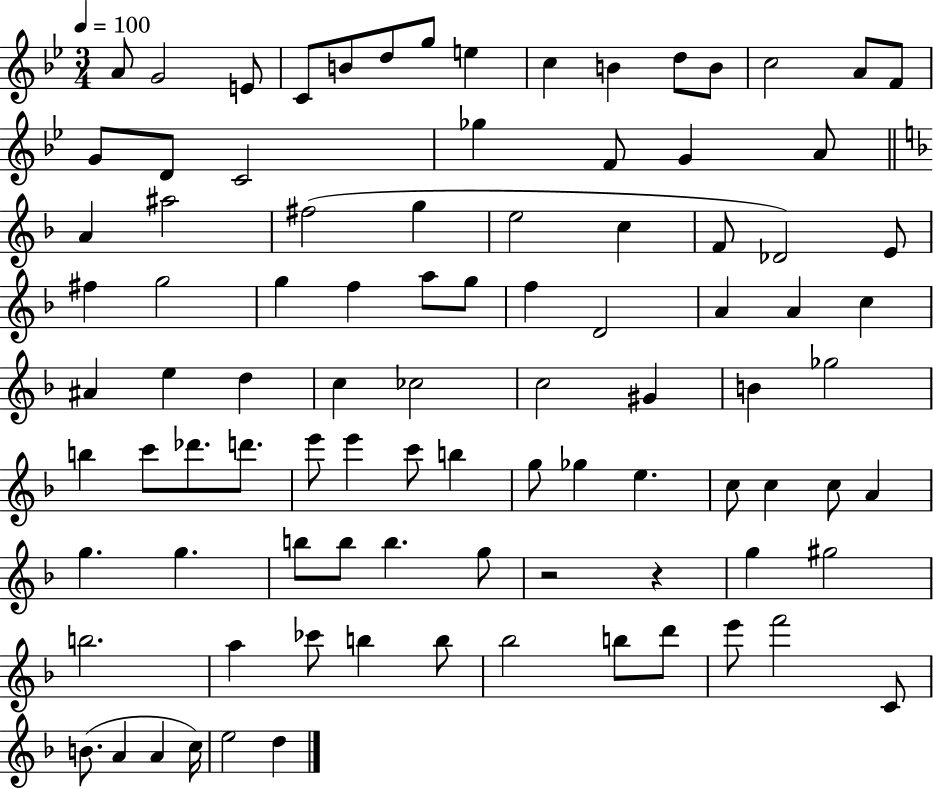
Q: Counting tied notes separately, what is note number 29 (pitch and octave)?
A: F4